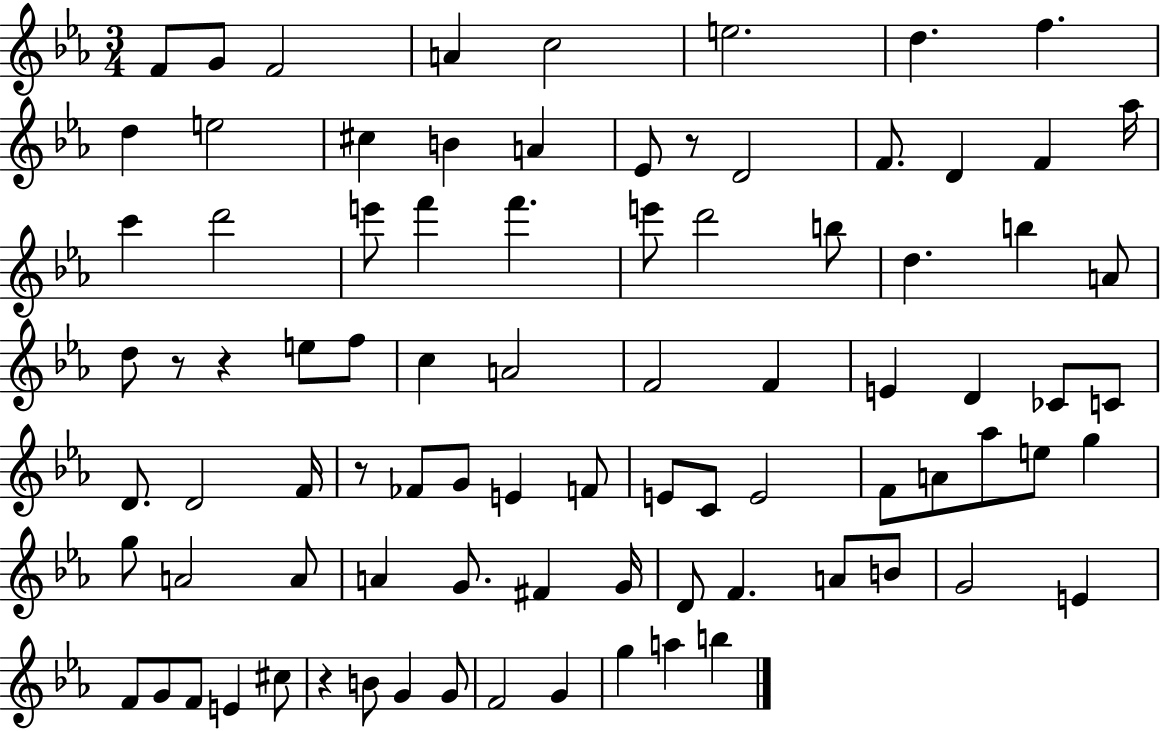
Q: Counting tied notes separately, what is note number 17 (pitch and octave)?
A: D4